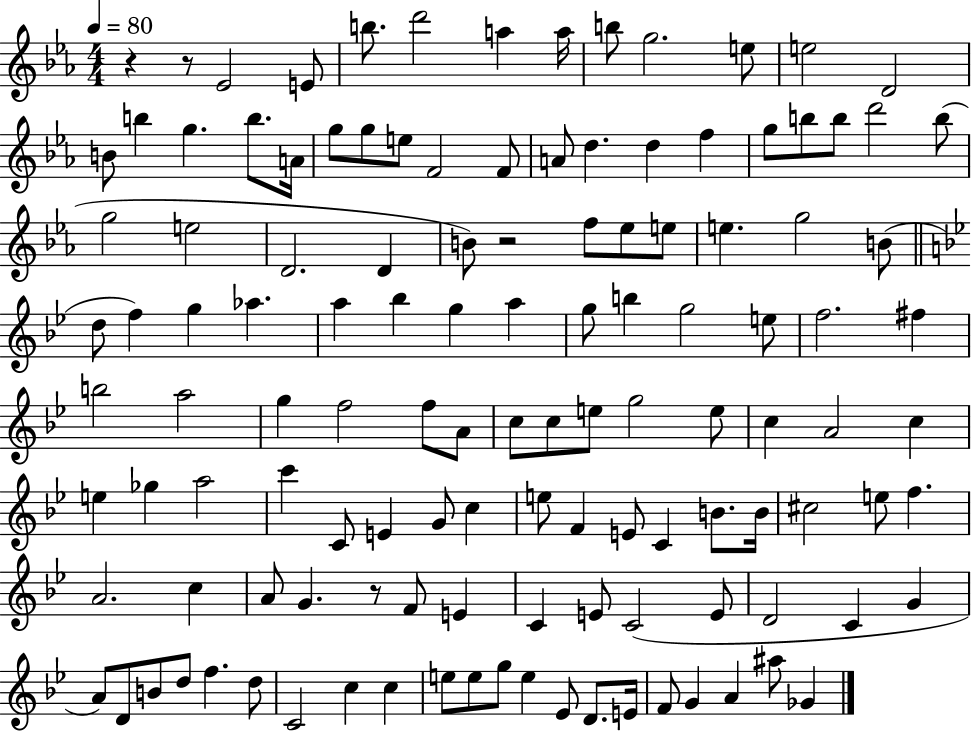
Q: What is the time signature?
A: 4/4